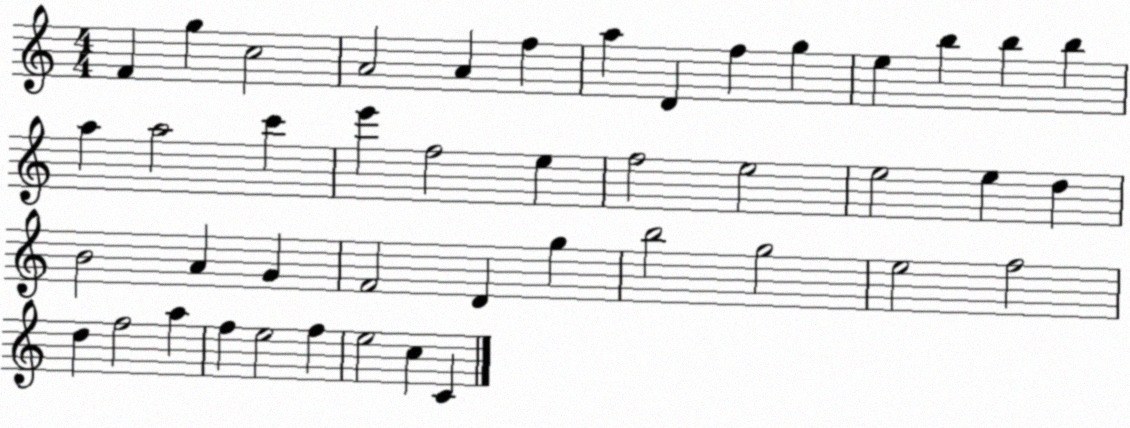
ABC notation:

X:1
T:
M:4/4
L:1/8
K:C
F2 g2 c4 | A4 A2 f2 | a2 D2 f2 g2 | e2 b2 b2 b2 |
a2 a4 c'2 | e'2 f4 e2 | f4 e4 | e4 e2 d2 |
B4 A2 G2 | F4 D2 g2 | b4 g4 | e4 f4 |
d2 f4 a2 | f2 e4 f2 | e4 c2 C2 |]